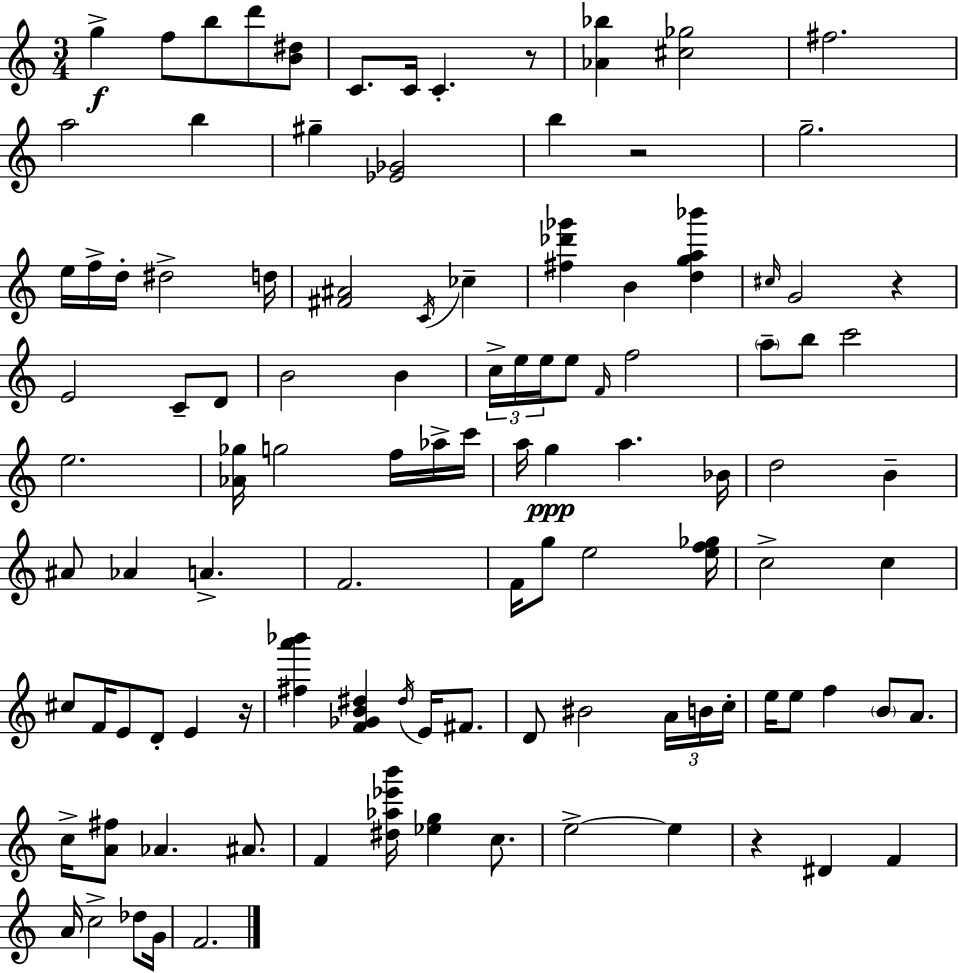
G5/q F5/e B5/e D6/e [B4,D#5]/e C4/e. C4/s C4/q. R/e [Ab4,Bb5]/q [C#5,Gb5]/h F#5/h. A5/h B5/q G#5/q [Eb4,Gb4]/h B5/q R/h G5/h. E5/s F5/s D5/s D#5/h D5/s [F#4,A#4]/h {C4/s} Cb5/q [F#5,Db6,Gb6]/q B4/q [D5,G5,A5,Bb6]/q {C#5/s} G4/h R/q E4/h C4/e D4/e B4/h B4/q 3(C5/s E5/s E5/s) E5/e {F4/s} F5/h A5/e B5/e C6/h E5/h. [Ab4,Gb5]/s G5/h F5/s Ab5/s C6/s A5/s G5/q A5/q. Bb4/s D5/h B4/q A#4/e Ab4/q A4/q. F4/h. F4/s G5/e E5/h [E5,F5,Gb5]/s C5/h C5/q C#5/e F4/s E4/e D4/e E4/q R/s [F#5,A6,Bb6]/q [F4,Gb4,B4,D#5]/q {D#5/s} E4/s F#4/e. D4/e B#4/h 3(A4/s B4/s C5/s) E5/s E5/e F5/q B4/e A4/e. C5/s [A4,F#5]/e Ab4/q. A#4/e. F4/q [D#5,Ab5,Eb6,B6]/s [Eb5,G5]/q C5/e. E5/h E5/q R/q D#4/q F4/q A4/s C5/h Db5/e G4/s F4/h.